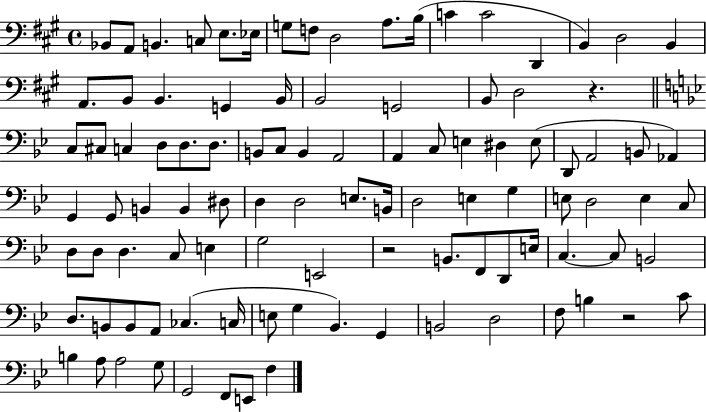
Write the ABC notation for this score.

X:1
T:
M:C
L:1/8
K:A clef=bass
_B,, A,, =B,,3 =C, E,3/2 _E,/2 | =G, =F, D,4 A,3/2 (B,/2 | =C2 =C4 D,,2 | B,,2) D,4 B,,2 |
A,,3/2 B,, B,,3 =G,,2 B,,/2 | B,,4 =G,,4 | B,, D,4 z3 ||
K:Bb clef=bass
C, ^C, =C,2 D, D,3/2 D,3/2 | =B,, C, =B,,2 A,,4 | A,,2 C, =E,2 ^D,2 (=E, | D,, A,,4 =B,, _A,,2) |
G,,2 G,, =B,,2 =B,,2 ^D, | D,2 D,4 =E,3/2 =B,,/2 | D,4 =E,2 G,2 | =E, D,4 =E,2 C, |
D, D, D,3 C, =E,2 | G,4 =E,,4 | z4 =B,,3/2 F,, D,, =E,/2 | C,3- C, =B,,4 |
D,3/2 =B,, =B,, A,, (_C,3 =C,/2 | =E, G,2 B,,3) G,,2 | =B,,4 D,4 | F, =B,2 z4 C |
=B,2 A, A,4 G, | G,,4 F,, =E,, F,2 |]